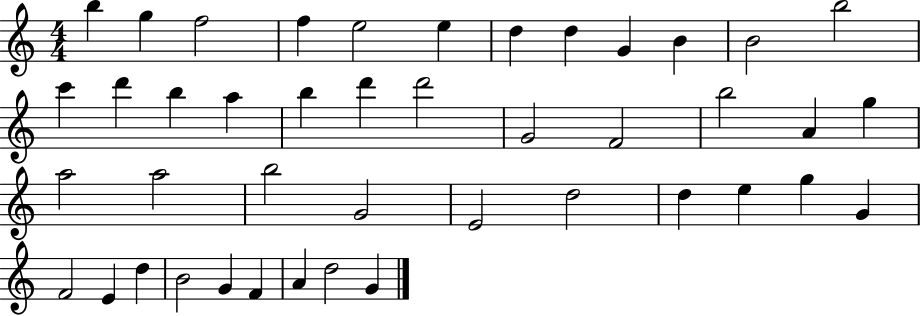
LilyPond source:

{
  \clef treble
  \numericTimeSignature
  \time 4/4
  \key c \major
  b''4 g''4 f''2 | f''4 e''2 e''4 | d''4 d''4 g'4 b'4 | b'2 b''2 | \break c'''4 d'''4 b''4 a''4 | b''4 d'''4 d'''2 | g'2 f'2 | b''2 a'4 g''4 | \break a''2 a''2 | b''2 g'2 | e'2 d''2 | d''4 e''4 g''4 g'4 | \break f'2 e'4 d''4 | b'2 g'4 f'4 | a'4 d''2 g'4 | \bar "|."
}